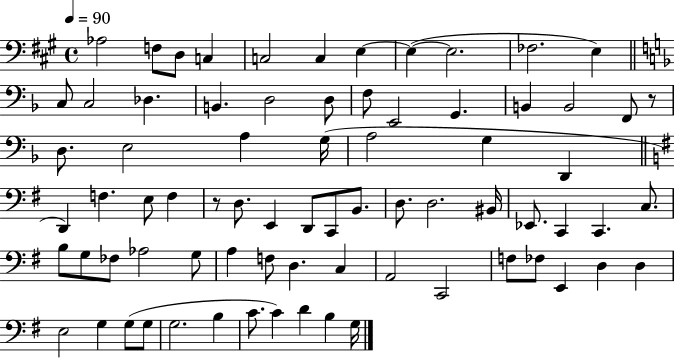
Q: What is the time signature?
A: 4/4